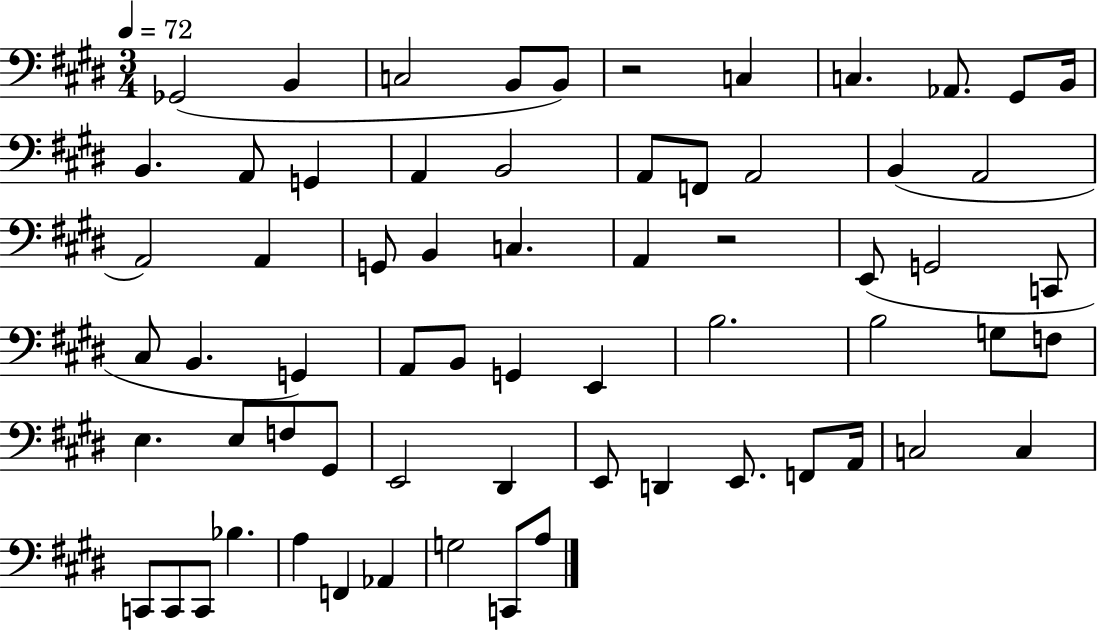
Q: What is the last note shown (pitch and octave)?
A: A3